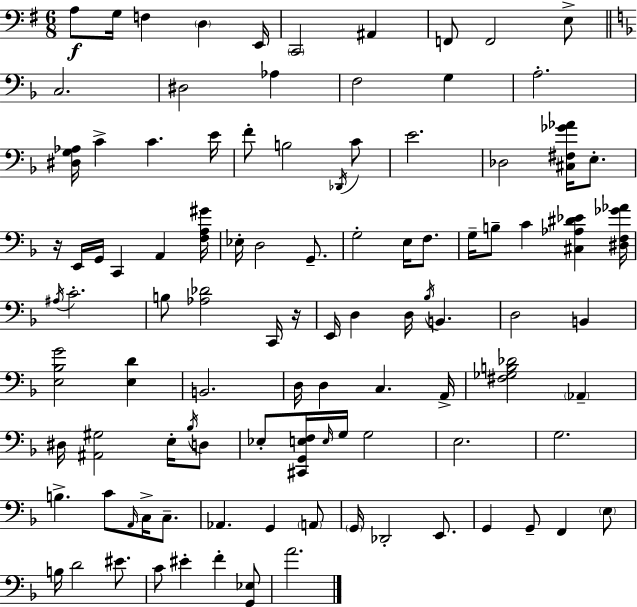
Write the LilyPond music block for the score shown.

{
  \clef bass
  \numericTimeSignature
  \time 6/8
  \key g \major
  a8\f g16 f4 \parenthesize d4 e,16 | \parenthesize c,2 ais,4 | f,8 f,2 e8-> | \bar "||" \break \key d \minor c2. | dis2 aes4 | f2 g4 | a2.-. | \break <dis g aes>16 c'4-> c'4. e'16 | f'8-. b2 \acciaccatura { des,16 } c'8 | e'2. | des2 <cis fis ges' aes'>16 e8.-. | \break r16 e,16 g,16 c,4 a,4 <f a gis'>16 | ees16-. d2 g,8.-- | g2-. e16 f8. | g16-- b8-- c'4 <cis aes dis' ees'>4 <dis f ges' aes'>16 | \break \acciaccatura { ais16 } c'2.-. | b8 <aes des'>2 c,16 r16 | e,16 d4 d16 \acciaccatura { bes16 } b,4. | d2 b,4 | \break <e bes g'>2 <e d'>4 | b,2. | d16 d4 c4. a,16-> | <fis ges b des'>2 \parenthesize aes,4-- | \break dis16 <ais, gis>2 e16-. \acciaccatura { bes16 } d8 | ees8-. <cis, g, e f>16 \grace { e16 } g16 g2 | e2. | g2. | \break b4.-> c'8 \grace { a,16 } c16-> c8.-- | aes,4. g,4 \parenthesize a,8 | \parenthesize g,16 des,2-. e,8. | g,4 g,8-- f,4 \parenthesize e8 | \break b16 d'2 eis'8. | c'8 eis'4-. f'4-. <g, ees>8 | a'2. | \bar "|."
}